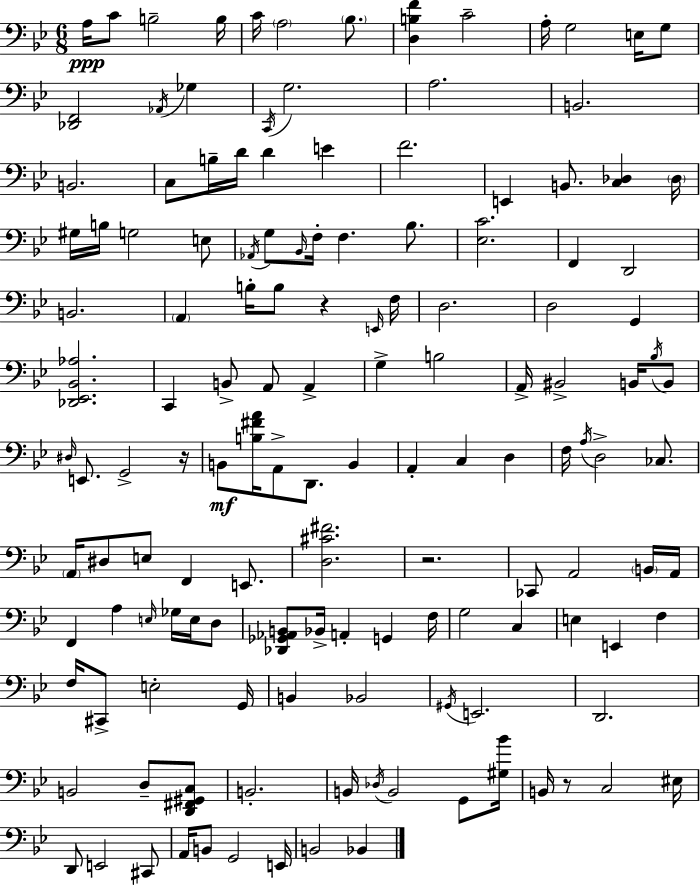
X:1
T:
M:6/8
L:1/8
K:Gm clef=bass
!ppp!A,/2 C !tenuto!=B,4 =B,/2 | C/2 A,4 B,3/2 | [D,=B,F]2 !tenuto!C4 | .A,/2 G,4 =E,/2 G, |
[_D,,F,,]4 {/_A,,/2} _G,2 | {/C,,/2} G,6 | A,6 | =B,,6 |
=B,,6 | C, !tenuto!=B,/2 D/2 D2 =E2 | F6 | =E,,2 =B,,3/2 [C,_D,]2 _D,/2 |
^G,/2 =B,/2 =G,4 =E, | {/_A,,/2} G, {B,,/2} .F,/2 F,3 B,3/2 | [E,C]6 | F,,2 D,,4 |
=B,,6 | A,,2 .=B,/2 =B, z2 {=E,,/2} F,/2 | D,6 | D,4 G,,2 |
[_D,,E,,B,,_A,]6 | C,,2 !accent!=B,, A,, !accent!A,,2 | !accent!G,2 =B,4 | !accent!A,,/2 !accent!^B,,4 =B,,/2 {/_B,/2} =B,, |
{^D,/2} =E,,3/2 !accent!G,,4 z/2 | !mf!=B,, [=B,^FA]/2 !accent!A,, D,,3/2 =B,,2 | .A,,2 C,2 D,2 | F,/2 {/A,/2} !accent!D,4 _C,3/2 |
A,,/2 ^D, =E, F,,2 =E,,3/2 | [D,^C^F]6 | z6 | _C,, A,,4 =B,,/2 A,,/2 |
F,,2 A,2 {=E,/2} _G,/2 =E,/2 D, | [_D,,_G,,_A,,=B,,] !accent!_B,,/2 .=A,,2 =G,,2 F,/2 | G,4 C,2 | =E,2 =E,,2 F,2 |
F,/2 !accent!^C,, .=E,4 G,,/2 | =B,,2 _B,,4 | {/^G,,/2} =E,,6 | D,,6 |
=B,,4 !tenuto!D, [D,,^F,,^G,,C,] | .=B,,6 | =B,,/2 {/_D,/2} =B,,4 G,, [^G,_B]/2 | =B,,/2 z C,4 ^E,/2 |
D,, =E,,4 ^C,, | A,,/2 =B,, G,,4 =E,,/2 | =B,,4 _B,,2 |]